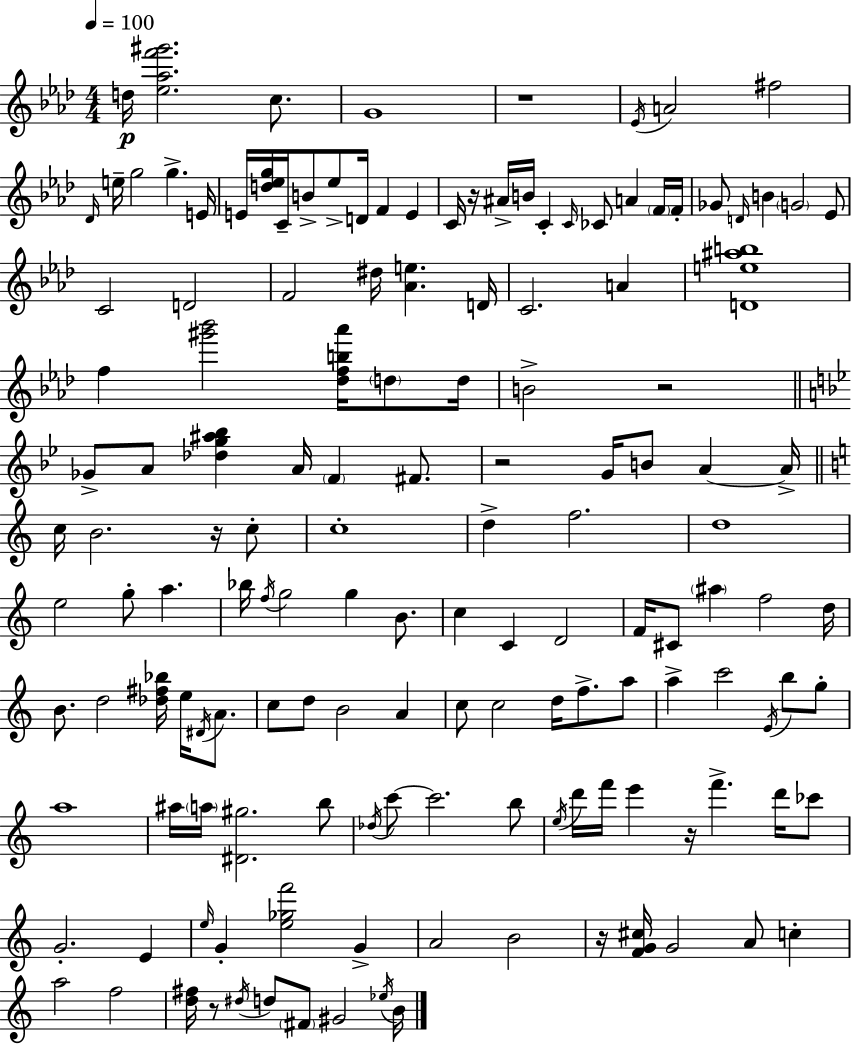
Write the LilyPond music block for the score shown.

{
  \clef treble
  \numericTimeSignature
  \time 4/4
  \key f \minor
  \tempo 4 = 100
  d''16\p <ees'' aes'' f''' gis'''>2. c''8. | g'1 | r1 | \acciaccatura { ees'16 } a'2 fis''2 | \break \grace { des'16 } e''16-- g''2 g''4.-> e'16 | e'16 <d'' ees'' g''>16 c'16-- b'8-> ees''8-> d'16 f'4 e'4 | c'16 r16 ais'16-> b'16 c'4-. \grace { c'16 } ces'8 a'4 \parenthesize f'16 f'16-. | ges'8 \grace { d'16 } b'4 \parenthesize g'2 ees'8 | \break c'2 d'2 | f'2 dis''16 <aes' e''>4. d'16 | c'2. a'4 | <d' e'' ais'' b''>1 | \break f''4 <gis''' bes'''>2 <des'' f'' b'' aes'''>16 \parenthesize d''8 d''16 | b'2-> r2 | \bar "||" \break \key bes \major ges'8-> a'8 <des'' g'' ais'' bes''>4 a'16 \parenthesize f'4 fis'8. | r2 g'16 b'8 a'4~ a'16-> | \bar "||" \break \key c \major c''16 b'2. r16 c''8-. | c''1-. | d''4-> f''2. | d''1 | \break e''2 g''8-. a''4. | bes''16 \acciaccatura { f''16 } g''2 g''4 b'8. | c''4 c'4 d'2 | f'16 cis'8 \parenthesize ais''4 f''2 d''16 | \break b'8. d''2 <des'' fis'' bes''>16 e''16 \acciaccatura { dis'16 } a'8. | c''8 d''8 b'2 a'4 | c''8 c''2 d''16 f''8.-> a''8 | a''4-> c'''2 \acciaccatura { e'16 } b''8 g''8-. | \break a''1 | ais''16 \parenthesize a''16 <dis' gis''>2. b''8 | \acciaccatura { des''16 } c'''8~ c'''2. b''8 | \acciaccatura { e''16 } d'''16 f'''16 e'''4 r16 f'''4.-> d'''16 ces'''8 | \break g'2.-. e'4 | \grace { e''16 } g'4-. <e'' ges'' f'''>2 g'4-> | a'2 b'2 | r16 <f' g' cis''>16 g'2 a'8 c''4-. | \break a''2 f''2 | <d'' fis''>16 r8 \acciaccatura { dis''16 } d''8 \parenthesize fis'8 gis'2 \acciaccatura { ees''16 } b'16 | \bar "|."
}